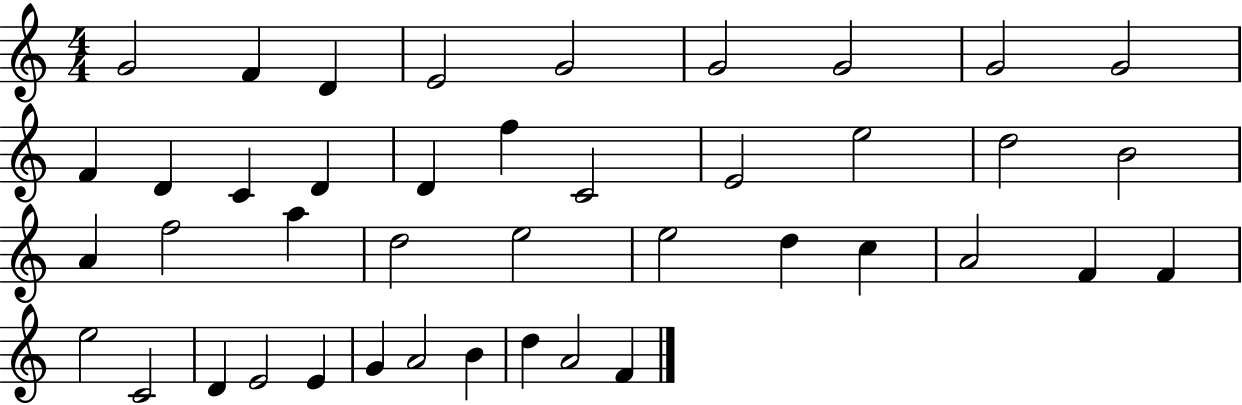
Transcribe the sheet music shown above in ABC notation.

X:1
T:
M:4/4
L:1/8
K:C
G4 F2 D2 | E4 G4 | G4 G4 | G4 G4 |
F2 D2 C2 D2 | D2 f2 C4 | E4 e4 | d4 B4 |
A2 f4 a2 | d4 e4 | e4 d2 c2 | A4 F2 F2 |
e4 C4 | D2 E4 E2 | G2 A4 B2 | d2 A4 F2 |]